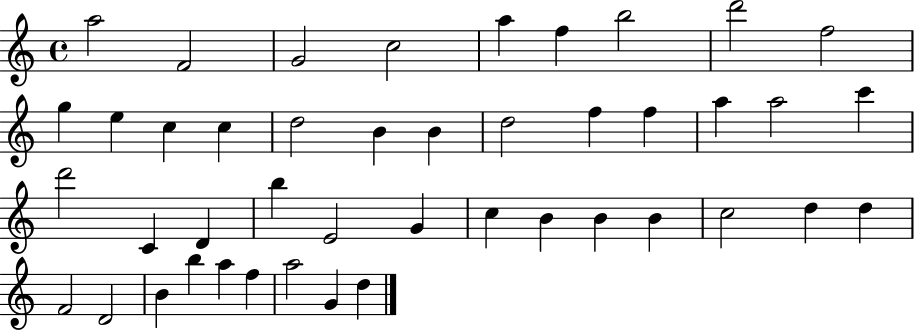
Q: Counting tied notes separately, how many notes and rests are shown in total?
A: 44